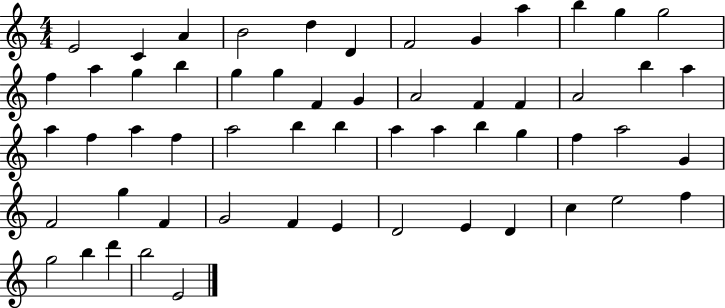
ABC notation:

X:1
T:
M:4/4
L:1/8
K:C
E4 C2 A2 | B4 d2 D2 | F4 G2 a2 | b2 g2 g4 |
f2 a2 g2 b2 | g2 g2 F2 G2 | A4 F2 F2 | A4 b2 a2 |
a2 f2 a2 f2 | a4 b2 b2 | a2 a2 b2 g2 | f2 a4 G2 |
F4 g2 F2 | G4 F2 E2 | D4 E2 D2 | c2 e4 f2 |
g4 b2 d'2 | b4 E4 |]